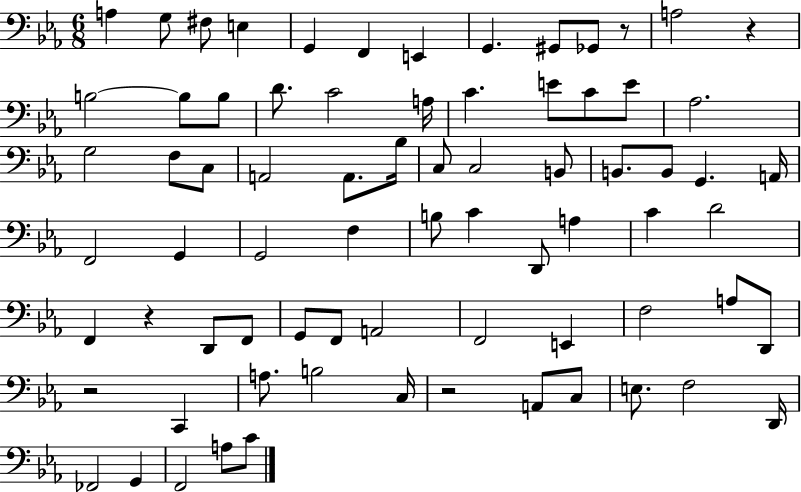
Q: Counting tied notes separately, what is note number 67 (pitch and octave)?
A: G2